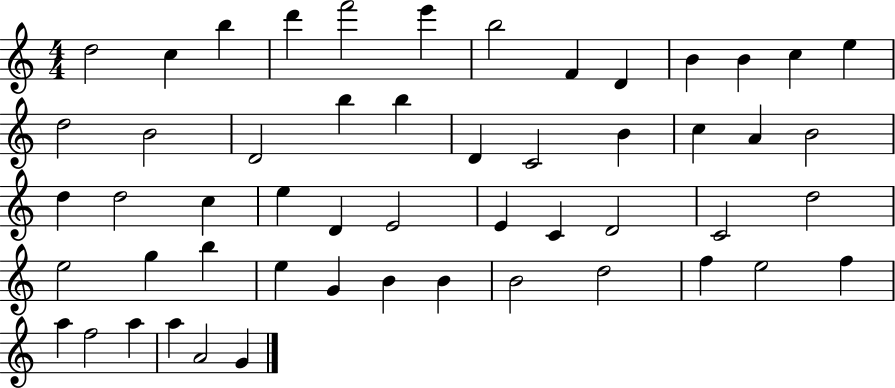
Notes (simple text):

D5/h C5/q B5/q D6/q F6/h E6/q B5/h F4/q D4/q B4/q B4/q C5/q E5/q D5/h B4/h D4/h B5/q B5/q D4/q C4/h B4/q C5/q A4/q B4/h D5/q D5/h C5/q E5/q D4/q E4/h E4/q C4/q D4/h C4/h D5/h E5/h G5/q B5/q E5/q G4/q B4/q B4/q B4/h D5/h F5/q E5/h F5/q A5/q F5/h A5/q A5/q A4/h G4/q